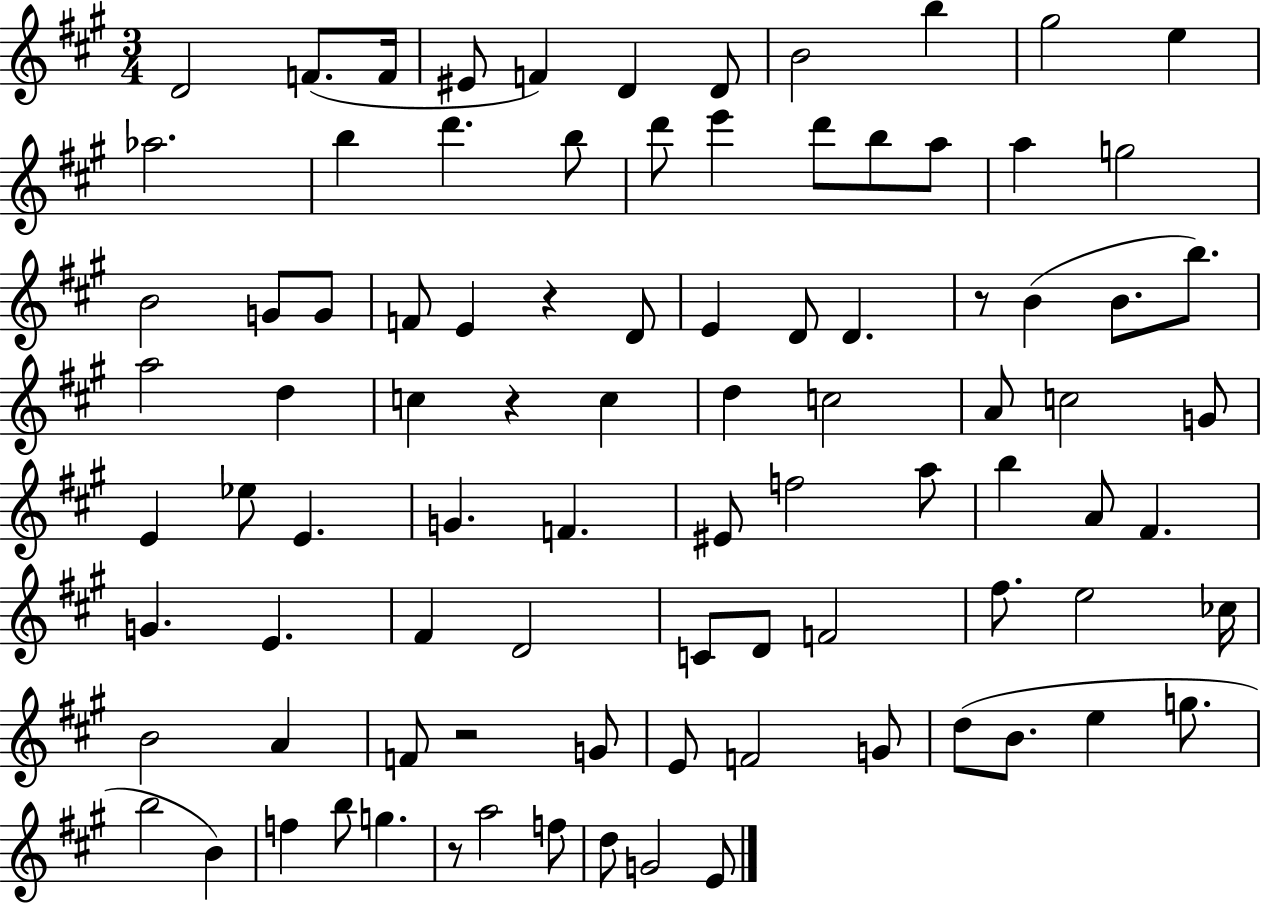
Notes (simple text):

D4/h F4/e. F4/s E#4/e F4/q D4/q D4/e B4/h B5/q G#5/h E5/q Ab5/h. B5/q D6/q. B5/e D6/e E6/q D6/e B5/e A5/e A5/q G5/h B4/h G4/e G4/e F4/e E4/q R/q D4/e E4/q D4/e D4/q. R/e B4/q B4/e. B5/e. A5/h D5/q C5/q R/q C5/q D5/q C5/h A4/e C5/h G4/e E4/q Eb5/e E4/q. G4/q. F4/q. E#4/e F5/h A5/e B5/q A4/e F#4/q. G4/q. E4/q. F#4/q D4/h C4/e D4/e F4/h F#5/e. E5/h Cb5/s B4/h A4/q F4/e R/h G4/e E4/e F4/h G4/e D5/e B4/e. E5/q G5/e. B5/h B4/q F5/q B5/e G5/q. R/e A5/h F5/e D5/e G4/h E4/e